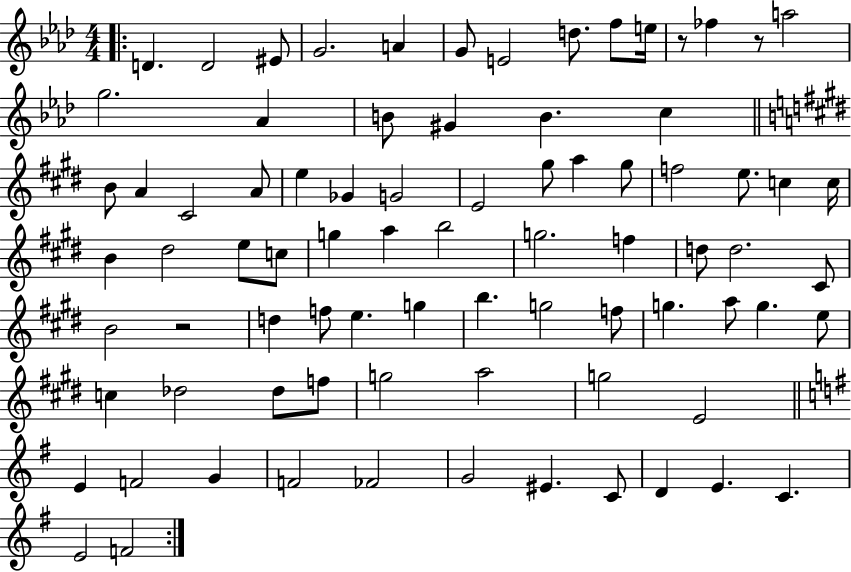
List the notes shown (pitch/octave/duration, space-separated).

D4/q. D4/h E#4/e G4/h. A4/q G4/e E4/h D5/e. F5/e E5/s R/e Fb5/q R/e A5/h G5/h. Ab4/q B4/e G#4/q B4/q. C5/q B4/e A4/q C#4/h A4/e E5/q Gb4/q G4/h E4/h G#5/e A5/q G#5/e F5/h E5/e. C5/q C5/s B4/q D#5/h E5/e C5/e G5/q A5/q B5/h G5/h. F5/q D5/e D5/h. C#4/e B4/h R/h D5/q F5/e E5/q. G5/q B5/q. G5/h F5/e G5/q. A5/e G5/q. E5/e C5/q Db5/h Db5/e F5/e G5/h A5/h G5/h E4/h E4/q F4/h G4/q F4/h Fb4/h G4/h E#4/q. C4/e D4/q E4/q. C4/q. E4/h F4/h